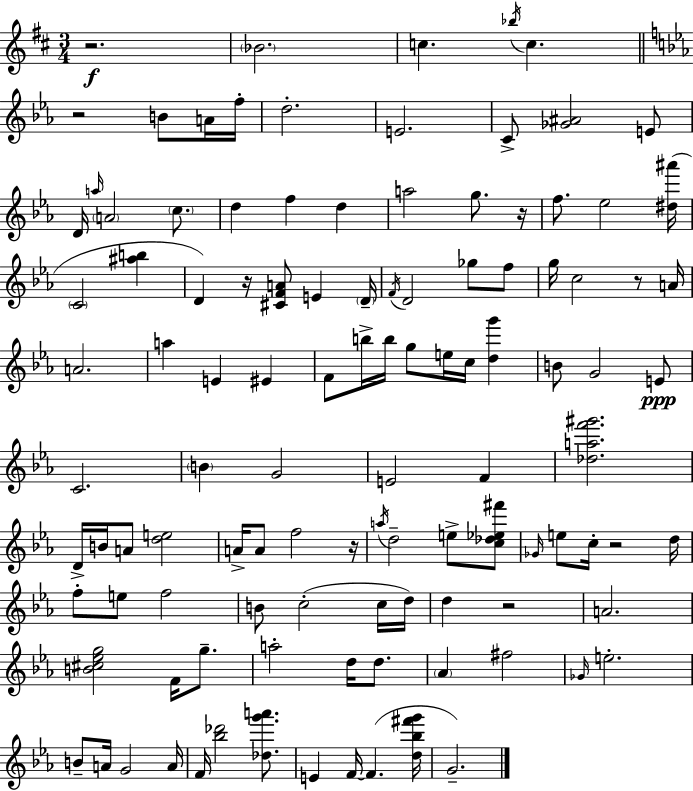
R/h. Bb4/h. C5/q. {Bb5/s} C5/q. R/h B4/e A4/s F5/s D5/h. E4/h. C4/e [Gb4,A#4]/h E4/e D4/s {A5/s} A4/h C5/e. D5/q F5/q D5/q A5/h G5/e. R/s F5/e. Eb5/h [D#5,A#6]/s C4/h [A#5,B5]/q D4/q R/s [C#4,F4,A4]/e E4/q D4/s {F4/s} D4/h Gb5/e F5/e G5/s C5/h R/e A4/s A4/h. A5/q E4/q E#4/q F4/e B5/s B5/s G5/e E5/s C5/s [D5,G6]/q B4/e G4/h E4/e C4/h. B4/q G4/h E4/h F4/q [Db5,A5,F6,G#6]/h. D4/s B4/s A4/e [D5,E5]/h A4/s A4/e F5/h R/s {A5/s} D5/h E5/e [C5,Db5,Eb5,F#6]/e {Gb4/s} E5/e C5/s R/h D5/s F5/e E5/e F5/h B4/e C5/h C5/s D5/s D5/q R/h A4/h. [B4,C#5,Eb5,G5]/h F4/s G5/e. A5/h D5/s D5/e. Ab4/q F#5/h {Gb4/s} E5/h. B4/e A4/s G4/h A4/s F4/s [Bb5,Db6]/h [Db5,G6,A6]/e. E4/q F4/s F4/q. [D5,Bb5,F#6,G6]/s G4/h.